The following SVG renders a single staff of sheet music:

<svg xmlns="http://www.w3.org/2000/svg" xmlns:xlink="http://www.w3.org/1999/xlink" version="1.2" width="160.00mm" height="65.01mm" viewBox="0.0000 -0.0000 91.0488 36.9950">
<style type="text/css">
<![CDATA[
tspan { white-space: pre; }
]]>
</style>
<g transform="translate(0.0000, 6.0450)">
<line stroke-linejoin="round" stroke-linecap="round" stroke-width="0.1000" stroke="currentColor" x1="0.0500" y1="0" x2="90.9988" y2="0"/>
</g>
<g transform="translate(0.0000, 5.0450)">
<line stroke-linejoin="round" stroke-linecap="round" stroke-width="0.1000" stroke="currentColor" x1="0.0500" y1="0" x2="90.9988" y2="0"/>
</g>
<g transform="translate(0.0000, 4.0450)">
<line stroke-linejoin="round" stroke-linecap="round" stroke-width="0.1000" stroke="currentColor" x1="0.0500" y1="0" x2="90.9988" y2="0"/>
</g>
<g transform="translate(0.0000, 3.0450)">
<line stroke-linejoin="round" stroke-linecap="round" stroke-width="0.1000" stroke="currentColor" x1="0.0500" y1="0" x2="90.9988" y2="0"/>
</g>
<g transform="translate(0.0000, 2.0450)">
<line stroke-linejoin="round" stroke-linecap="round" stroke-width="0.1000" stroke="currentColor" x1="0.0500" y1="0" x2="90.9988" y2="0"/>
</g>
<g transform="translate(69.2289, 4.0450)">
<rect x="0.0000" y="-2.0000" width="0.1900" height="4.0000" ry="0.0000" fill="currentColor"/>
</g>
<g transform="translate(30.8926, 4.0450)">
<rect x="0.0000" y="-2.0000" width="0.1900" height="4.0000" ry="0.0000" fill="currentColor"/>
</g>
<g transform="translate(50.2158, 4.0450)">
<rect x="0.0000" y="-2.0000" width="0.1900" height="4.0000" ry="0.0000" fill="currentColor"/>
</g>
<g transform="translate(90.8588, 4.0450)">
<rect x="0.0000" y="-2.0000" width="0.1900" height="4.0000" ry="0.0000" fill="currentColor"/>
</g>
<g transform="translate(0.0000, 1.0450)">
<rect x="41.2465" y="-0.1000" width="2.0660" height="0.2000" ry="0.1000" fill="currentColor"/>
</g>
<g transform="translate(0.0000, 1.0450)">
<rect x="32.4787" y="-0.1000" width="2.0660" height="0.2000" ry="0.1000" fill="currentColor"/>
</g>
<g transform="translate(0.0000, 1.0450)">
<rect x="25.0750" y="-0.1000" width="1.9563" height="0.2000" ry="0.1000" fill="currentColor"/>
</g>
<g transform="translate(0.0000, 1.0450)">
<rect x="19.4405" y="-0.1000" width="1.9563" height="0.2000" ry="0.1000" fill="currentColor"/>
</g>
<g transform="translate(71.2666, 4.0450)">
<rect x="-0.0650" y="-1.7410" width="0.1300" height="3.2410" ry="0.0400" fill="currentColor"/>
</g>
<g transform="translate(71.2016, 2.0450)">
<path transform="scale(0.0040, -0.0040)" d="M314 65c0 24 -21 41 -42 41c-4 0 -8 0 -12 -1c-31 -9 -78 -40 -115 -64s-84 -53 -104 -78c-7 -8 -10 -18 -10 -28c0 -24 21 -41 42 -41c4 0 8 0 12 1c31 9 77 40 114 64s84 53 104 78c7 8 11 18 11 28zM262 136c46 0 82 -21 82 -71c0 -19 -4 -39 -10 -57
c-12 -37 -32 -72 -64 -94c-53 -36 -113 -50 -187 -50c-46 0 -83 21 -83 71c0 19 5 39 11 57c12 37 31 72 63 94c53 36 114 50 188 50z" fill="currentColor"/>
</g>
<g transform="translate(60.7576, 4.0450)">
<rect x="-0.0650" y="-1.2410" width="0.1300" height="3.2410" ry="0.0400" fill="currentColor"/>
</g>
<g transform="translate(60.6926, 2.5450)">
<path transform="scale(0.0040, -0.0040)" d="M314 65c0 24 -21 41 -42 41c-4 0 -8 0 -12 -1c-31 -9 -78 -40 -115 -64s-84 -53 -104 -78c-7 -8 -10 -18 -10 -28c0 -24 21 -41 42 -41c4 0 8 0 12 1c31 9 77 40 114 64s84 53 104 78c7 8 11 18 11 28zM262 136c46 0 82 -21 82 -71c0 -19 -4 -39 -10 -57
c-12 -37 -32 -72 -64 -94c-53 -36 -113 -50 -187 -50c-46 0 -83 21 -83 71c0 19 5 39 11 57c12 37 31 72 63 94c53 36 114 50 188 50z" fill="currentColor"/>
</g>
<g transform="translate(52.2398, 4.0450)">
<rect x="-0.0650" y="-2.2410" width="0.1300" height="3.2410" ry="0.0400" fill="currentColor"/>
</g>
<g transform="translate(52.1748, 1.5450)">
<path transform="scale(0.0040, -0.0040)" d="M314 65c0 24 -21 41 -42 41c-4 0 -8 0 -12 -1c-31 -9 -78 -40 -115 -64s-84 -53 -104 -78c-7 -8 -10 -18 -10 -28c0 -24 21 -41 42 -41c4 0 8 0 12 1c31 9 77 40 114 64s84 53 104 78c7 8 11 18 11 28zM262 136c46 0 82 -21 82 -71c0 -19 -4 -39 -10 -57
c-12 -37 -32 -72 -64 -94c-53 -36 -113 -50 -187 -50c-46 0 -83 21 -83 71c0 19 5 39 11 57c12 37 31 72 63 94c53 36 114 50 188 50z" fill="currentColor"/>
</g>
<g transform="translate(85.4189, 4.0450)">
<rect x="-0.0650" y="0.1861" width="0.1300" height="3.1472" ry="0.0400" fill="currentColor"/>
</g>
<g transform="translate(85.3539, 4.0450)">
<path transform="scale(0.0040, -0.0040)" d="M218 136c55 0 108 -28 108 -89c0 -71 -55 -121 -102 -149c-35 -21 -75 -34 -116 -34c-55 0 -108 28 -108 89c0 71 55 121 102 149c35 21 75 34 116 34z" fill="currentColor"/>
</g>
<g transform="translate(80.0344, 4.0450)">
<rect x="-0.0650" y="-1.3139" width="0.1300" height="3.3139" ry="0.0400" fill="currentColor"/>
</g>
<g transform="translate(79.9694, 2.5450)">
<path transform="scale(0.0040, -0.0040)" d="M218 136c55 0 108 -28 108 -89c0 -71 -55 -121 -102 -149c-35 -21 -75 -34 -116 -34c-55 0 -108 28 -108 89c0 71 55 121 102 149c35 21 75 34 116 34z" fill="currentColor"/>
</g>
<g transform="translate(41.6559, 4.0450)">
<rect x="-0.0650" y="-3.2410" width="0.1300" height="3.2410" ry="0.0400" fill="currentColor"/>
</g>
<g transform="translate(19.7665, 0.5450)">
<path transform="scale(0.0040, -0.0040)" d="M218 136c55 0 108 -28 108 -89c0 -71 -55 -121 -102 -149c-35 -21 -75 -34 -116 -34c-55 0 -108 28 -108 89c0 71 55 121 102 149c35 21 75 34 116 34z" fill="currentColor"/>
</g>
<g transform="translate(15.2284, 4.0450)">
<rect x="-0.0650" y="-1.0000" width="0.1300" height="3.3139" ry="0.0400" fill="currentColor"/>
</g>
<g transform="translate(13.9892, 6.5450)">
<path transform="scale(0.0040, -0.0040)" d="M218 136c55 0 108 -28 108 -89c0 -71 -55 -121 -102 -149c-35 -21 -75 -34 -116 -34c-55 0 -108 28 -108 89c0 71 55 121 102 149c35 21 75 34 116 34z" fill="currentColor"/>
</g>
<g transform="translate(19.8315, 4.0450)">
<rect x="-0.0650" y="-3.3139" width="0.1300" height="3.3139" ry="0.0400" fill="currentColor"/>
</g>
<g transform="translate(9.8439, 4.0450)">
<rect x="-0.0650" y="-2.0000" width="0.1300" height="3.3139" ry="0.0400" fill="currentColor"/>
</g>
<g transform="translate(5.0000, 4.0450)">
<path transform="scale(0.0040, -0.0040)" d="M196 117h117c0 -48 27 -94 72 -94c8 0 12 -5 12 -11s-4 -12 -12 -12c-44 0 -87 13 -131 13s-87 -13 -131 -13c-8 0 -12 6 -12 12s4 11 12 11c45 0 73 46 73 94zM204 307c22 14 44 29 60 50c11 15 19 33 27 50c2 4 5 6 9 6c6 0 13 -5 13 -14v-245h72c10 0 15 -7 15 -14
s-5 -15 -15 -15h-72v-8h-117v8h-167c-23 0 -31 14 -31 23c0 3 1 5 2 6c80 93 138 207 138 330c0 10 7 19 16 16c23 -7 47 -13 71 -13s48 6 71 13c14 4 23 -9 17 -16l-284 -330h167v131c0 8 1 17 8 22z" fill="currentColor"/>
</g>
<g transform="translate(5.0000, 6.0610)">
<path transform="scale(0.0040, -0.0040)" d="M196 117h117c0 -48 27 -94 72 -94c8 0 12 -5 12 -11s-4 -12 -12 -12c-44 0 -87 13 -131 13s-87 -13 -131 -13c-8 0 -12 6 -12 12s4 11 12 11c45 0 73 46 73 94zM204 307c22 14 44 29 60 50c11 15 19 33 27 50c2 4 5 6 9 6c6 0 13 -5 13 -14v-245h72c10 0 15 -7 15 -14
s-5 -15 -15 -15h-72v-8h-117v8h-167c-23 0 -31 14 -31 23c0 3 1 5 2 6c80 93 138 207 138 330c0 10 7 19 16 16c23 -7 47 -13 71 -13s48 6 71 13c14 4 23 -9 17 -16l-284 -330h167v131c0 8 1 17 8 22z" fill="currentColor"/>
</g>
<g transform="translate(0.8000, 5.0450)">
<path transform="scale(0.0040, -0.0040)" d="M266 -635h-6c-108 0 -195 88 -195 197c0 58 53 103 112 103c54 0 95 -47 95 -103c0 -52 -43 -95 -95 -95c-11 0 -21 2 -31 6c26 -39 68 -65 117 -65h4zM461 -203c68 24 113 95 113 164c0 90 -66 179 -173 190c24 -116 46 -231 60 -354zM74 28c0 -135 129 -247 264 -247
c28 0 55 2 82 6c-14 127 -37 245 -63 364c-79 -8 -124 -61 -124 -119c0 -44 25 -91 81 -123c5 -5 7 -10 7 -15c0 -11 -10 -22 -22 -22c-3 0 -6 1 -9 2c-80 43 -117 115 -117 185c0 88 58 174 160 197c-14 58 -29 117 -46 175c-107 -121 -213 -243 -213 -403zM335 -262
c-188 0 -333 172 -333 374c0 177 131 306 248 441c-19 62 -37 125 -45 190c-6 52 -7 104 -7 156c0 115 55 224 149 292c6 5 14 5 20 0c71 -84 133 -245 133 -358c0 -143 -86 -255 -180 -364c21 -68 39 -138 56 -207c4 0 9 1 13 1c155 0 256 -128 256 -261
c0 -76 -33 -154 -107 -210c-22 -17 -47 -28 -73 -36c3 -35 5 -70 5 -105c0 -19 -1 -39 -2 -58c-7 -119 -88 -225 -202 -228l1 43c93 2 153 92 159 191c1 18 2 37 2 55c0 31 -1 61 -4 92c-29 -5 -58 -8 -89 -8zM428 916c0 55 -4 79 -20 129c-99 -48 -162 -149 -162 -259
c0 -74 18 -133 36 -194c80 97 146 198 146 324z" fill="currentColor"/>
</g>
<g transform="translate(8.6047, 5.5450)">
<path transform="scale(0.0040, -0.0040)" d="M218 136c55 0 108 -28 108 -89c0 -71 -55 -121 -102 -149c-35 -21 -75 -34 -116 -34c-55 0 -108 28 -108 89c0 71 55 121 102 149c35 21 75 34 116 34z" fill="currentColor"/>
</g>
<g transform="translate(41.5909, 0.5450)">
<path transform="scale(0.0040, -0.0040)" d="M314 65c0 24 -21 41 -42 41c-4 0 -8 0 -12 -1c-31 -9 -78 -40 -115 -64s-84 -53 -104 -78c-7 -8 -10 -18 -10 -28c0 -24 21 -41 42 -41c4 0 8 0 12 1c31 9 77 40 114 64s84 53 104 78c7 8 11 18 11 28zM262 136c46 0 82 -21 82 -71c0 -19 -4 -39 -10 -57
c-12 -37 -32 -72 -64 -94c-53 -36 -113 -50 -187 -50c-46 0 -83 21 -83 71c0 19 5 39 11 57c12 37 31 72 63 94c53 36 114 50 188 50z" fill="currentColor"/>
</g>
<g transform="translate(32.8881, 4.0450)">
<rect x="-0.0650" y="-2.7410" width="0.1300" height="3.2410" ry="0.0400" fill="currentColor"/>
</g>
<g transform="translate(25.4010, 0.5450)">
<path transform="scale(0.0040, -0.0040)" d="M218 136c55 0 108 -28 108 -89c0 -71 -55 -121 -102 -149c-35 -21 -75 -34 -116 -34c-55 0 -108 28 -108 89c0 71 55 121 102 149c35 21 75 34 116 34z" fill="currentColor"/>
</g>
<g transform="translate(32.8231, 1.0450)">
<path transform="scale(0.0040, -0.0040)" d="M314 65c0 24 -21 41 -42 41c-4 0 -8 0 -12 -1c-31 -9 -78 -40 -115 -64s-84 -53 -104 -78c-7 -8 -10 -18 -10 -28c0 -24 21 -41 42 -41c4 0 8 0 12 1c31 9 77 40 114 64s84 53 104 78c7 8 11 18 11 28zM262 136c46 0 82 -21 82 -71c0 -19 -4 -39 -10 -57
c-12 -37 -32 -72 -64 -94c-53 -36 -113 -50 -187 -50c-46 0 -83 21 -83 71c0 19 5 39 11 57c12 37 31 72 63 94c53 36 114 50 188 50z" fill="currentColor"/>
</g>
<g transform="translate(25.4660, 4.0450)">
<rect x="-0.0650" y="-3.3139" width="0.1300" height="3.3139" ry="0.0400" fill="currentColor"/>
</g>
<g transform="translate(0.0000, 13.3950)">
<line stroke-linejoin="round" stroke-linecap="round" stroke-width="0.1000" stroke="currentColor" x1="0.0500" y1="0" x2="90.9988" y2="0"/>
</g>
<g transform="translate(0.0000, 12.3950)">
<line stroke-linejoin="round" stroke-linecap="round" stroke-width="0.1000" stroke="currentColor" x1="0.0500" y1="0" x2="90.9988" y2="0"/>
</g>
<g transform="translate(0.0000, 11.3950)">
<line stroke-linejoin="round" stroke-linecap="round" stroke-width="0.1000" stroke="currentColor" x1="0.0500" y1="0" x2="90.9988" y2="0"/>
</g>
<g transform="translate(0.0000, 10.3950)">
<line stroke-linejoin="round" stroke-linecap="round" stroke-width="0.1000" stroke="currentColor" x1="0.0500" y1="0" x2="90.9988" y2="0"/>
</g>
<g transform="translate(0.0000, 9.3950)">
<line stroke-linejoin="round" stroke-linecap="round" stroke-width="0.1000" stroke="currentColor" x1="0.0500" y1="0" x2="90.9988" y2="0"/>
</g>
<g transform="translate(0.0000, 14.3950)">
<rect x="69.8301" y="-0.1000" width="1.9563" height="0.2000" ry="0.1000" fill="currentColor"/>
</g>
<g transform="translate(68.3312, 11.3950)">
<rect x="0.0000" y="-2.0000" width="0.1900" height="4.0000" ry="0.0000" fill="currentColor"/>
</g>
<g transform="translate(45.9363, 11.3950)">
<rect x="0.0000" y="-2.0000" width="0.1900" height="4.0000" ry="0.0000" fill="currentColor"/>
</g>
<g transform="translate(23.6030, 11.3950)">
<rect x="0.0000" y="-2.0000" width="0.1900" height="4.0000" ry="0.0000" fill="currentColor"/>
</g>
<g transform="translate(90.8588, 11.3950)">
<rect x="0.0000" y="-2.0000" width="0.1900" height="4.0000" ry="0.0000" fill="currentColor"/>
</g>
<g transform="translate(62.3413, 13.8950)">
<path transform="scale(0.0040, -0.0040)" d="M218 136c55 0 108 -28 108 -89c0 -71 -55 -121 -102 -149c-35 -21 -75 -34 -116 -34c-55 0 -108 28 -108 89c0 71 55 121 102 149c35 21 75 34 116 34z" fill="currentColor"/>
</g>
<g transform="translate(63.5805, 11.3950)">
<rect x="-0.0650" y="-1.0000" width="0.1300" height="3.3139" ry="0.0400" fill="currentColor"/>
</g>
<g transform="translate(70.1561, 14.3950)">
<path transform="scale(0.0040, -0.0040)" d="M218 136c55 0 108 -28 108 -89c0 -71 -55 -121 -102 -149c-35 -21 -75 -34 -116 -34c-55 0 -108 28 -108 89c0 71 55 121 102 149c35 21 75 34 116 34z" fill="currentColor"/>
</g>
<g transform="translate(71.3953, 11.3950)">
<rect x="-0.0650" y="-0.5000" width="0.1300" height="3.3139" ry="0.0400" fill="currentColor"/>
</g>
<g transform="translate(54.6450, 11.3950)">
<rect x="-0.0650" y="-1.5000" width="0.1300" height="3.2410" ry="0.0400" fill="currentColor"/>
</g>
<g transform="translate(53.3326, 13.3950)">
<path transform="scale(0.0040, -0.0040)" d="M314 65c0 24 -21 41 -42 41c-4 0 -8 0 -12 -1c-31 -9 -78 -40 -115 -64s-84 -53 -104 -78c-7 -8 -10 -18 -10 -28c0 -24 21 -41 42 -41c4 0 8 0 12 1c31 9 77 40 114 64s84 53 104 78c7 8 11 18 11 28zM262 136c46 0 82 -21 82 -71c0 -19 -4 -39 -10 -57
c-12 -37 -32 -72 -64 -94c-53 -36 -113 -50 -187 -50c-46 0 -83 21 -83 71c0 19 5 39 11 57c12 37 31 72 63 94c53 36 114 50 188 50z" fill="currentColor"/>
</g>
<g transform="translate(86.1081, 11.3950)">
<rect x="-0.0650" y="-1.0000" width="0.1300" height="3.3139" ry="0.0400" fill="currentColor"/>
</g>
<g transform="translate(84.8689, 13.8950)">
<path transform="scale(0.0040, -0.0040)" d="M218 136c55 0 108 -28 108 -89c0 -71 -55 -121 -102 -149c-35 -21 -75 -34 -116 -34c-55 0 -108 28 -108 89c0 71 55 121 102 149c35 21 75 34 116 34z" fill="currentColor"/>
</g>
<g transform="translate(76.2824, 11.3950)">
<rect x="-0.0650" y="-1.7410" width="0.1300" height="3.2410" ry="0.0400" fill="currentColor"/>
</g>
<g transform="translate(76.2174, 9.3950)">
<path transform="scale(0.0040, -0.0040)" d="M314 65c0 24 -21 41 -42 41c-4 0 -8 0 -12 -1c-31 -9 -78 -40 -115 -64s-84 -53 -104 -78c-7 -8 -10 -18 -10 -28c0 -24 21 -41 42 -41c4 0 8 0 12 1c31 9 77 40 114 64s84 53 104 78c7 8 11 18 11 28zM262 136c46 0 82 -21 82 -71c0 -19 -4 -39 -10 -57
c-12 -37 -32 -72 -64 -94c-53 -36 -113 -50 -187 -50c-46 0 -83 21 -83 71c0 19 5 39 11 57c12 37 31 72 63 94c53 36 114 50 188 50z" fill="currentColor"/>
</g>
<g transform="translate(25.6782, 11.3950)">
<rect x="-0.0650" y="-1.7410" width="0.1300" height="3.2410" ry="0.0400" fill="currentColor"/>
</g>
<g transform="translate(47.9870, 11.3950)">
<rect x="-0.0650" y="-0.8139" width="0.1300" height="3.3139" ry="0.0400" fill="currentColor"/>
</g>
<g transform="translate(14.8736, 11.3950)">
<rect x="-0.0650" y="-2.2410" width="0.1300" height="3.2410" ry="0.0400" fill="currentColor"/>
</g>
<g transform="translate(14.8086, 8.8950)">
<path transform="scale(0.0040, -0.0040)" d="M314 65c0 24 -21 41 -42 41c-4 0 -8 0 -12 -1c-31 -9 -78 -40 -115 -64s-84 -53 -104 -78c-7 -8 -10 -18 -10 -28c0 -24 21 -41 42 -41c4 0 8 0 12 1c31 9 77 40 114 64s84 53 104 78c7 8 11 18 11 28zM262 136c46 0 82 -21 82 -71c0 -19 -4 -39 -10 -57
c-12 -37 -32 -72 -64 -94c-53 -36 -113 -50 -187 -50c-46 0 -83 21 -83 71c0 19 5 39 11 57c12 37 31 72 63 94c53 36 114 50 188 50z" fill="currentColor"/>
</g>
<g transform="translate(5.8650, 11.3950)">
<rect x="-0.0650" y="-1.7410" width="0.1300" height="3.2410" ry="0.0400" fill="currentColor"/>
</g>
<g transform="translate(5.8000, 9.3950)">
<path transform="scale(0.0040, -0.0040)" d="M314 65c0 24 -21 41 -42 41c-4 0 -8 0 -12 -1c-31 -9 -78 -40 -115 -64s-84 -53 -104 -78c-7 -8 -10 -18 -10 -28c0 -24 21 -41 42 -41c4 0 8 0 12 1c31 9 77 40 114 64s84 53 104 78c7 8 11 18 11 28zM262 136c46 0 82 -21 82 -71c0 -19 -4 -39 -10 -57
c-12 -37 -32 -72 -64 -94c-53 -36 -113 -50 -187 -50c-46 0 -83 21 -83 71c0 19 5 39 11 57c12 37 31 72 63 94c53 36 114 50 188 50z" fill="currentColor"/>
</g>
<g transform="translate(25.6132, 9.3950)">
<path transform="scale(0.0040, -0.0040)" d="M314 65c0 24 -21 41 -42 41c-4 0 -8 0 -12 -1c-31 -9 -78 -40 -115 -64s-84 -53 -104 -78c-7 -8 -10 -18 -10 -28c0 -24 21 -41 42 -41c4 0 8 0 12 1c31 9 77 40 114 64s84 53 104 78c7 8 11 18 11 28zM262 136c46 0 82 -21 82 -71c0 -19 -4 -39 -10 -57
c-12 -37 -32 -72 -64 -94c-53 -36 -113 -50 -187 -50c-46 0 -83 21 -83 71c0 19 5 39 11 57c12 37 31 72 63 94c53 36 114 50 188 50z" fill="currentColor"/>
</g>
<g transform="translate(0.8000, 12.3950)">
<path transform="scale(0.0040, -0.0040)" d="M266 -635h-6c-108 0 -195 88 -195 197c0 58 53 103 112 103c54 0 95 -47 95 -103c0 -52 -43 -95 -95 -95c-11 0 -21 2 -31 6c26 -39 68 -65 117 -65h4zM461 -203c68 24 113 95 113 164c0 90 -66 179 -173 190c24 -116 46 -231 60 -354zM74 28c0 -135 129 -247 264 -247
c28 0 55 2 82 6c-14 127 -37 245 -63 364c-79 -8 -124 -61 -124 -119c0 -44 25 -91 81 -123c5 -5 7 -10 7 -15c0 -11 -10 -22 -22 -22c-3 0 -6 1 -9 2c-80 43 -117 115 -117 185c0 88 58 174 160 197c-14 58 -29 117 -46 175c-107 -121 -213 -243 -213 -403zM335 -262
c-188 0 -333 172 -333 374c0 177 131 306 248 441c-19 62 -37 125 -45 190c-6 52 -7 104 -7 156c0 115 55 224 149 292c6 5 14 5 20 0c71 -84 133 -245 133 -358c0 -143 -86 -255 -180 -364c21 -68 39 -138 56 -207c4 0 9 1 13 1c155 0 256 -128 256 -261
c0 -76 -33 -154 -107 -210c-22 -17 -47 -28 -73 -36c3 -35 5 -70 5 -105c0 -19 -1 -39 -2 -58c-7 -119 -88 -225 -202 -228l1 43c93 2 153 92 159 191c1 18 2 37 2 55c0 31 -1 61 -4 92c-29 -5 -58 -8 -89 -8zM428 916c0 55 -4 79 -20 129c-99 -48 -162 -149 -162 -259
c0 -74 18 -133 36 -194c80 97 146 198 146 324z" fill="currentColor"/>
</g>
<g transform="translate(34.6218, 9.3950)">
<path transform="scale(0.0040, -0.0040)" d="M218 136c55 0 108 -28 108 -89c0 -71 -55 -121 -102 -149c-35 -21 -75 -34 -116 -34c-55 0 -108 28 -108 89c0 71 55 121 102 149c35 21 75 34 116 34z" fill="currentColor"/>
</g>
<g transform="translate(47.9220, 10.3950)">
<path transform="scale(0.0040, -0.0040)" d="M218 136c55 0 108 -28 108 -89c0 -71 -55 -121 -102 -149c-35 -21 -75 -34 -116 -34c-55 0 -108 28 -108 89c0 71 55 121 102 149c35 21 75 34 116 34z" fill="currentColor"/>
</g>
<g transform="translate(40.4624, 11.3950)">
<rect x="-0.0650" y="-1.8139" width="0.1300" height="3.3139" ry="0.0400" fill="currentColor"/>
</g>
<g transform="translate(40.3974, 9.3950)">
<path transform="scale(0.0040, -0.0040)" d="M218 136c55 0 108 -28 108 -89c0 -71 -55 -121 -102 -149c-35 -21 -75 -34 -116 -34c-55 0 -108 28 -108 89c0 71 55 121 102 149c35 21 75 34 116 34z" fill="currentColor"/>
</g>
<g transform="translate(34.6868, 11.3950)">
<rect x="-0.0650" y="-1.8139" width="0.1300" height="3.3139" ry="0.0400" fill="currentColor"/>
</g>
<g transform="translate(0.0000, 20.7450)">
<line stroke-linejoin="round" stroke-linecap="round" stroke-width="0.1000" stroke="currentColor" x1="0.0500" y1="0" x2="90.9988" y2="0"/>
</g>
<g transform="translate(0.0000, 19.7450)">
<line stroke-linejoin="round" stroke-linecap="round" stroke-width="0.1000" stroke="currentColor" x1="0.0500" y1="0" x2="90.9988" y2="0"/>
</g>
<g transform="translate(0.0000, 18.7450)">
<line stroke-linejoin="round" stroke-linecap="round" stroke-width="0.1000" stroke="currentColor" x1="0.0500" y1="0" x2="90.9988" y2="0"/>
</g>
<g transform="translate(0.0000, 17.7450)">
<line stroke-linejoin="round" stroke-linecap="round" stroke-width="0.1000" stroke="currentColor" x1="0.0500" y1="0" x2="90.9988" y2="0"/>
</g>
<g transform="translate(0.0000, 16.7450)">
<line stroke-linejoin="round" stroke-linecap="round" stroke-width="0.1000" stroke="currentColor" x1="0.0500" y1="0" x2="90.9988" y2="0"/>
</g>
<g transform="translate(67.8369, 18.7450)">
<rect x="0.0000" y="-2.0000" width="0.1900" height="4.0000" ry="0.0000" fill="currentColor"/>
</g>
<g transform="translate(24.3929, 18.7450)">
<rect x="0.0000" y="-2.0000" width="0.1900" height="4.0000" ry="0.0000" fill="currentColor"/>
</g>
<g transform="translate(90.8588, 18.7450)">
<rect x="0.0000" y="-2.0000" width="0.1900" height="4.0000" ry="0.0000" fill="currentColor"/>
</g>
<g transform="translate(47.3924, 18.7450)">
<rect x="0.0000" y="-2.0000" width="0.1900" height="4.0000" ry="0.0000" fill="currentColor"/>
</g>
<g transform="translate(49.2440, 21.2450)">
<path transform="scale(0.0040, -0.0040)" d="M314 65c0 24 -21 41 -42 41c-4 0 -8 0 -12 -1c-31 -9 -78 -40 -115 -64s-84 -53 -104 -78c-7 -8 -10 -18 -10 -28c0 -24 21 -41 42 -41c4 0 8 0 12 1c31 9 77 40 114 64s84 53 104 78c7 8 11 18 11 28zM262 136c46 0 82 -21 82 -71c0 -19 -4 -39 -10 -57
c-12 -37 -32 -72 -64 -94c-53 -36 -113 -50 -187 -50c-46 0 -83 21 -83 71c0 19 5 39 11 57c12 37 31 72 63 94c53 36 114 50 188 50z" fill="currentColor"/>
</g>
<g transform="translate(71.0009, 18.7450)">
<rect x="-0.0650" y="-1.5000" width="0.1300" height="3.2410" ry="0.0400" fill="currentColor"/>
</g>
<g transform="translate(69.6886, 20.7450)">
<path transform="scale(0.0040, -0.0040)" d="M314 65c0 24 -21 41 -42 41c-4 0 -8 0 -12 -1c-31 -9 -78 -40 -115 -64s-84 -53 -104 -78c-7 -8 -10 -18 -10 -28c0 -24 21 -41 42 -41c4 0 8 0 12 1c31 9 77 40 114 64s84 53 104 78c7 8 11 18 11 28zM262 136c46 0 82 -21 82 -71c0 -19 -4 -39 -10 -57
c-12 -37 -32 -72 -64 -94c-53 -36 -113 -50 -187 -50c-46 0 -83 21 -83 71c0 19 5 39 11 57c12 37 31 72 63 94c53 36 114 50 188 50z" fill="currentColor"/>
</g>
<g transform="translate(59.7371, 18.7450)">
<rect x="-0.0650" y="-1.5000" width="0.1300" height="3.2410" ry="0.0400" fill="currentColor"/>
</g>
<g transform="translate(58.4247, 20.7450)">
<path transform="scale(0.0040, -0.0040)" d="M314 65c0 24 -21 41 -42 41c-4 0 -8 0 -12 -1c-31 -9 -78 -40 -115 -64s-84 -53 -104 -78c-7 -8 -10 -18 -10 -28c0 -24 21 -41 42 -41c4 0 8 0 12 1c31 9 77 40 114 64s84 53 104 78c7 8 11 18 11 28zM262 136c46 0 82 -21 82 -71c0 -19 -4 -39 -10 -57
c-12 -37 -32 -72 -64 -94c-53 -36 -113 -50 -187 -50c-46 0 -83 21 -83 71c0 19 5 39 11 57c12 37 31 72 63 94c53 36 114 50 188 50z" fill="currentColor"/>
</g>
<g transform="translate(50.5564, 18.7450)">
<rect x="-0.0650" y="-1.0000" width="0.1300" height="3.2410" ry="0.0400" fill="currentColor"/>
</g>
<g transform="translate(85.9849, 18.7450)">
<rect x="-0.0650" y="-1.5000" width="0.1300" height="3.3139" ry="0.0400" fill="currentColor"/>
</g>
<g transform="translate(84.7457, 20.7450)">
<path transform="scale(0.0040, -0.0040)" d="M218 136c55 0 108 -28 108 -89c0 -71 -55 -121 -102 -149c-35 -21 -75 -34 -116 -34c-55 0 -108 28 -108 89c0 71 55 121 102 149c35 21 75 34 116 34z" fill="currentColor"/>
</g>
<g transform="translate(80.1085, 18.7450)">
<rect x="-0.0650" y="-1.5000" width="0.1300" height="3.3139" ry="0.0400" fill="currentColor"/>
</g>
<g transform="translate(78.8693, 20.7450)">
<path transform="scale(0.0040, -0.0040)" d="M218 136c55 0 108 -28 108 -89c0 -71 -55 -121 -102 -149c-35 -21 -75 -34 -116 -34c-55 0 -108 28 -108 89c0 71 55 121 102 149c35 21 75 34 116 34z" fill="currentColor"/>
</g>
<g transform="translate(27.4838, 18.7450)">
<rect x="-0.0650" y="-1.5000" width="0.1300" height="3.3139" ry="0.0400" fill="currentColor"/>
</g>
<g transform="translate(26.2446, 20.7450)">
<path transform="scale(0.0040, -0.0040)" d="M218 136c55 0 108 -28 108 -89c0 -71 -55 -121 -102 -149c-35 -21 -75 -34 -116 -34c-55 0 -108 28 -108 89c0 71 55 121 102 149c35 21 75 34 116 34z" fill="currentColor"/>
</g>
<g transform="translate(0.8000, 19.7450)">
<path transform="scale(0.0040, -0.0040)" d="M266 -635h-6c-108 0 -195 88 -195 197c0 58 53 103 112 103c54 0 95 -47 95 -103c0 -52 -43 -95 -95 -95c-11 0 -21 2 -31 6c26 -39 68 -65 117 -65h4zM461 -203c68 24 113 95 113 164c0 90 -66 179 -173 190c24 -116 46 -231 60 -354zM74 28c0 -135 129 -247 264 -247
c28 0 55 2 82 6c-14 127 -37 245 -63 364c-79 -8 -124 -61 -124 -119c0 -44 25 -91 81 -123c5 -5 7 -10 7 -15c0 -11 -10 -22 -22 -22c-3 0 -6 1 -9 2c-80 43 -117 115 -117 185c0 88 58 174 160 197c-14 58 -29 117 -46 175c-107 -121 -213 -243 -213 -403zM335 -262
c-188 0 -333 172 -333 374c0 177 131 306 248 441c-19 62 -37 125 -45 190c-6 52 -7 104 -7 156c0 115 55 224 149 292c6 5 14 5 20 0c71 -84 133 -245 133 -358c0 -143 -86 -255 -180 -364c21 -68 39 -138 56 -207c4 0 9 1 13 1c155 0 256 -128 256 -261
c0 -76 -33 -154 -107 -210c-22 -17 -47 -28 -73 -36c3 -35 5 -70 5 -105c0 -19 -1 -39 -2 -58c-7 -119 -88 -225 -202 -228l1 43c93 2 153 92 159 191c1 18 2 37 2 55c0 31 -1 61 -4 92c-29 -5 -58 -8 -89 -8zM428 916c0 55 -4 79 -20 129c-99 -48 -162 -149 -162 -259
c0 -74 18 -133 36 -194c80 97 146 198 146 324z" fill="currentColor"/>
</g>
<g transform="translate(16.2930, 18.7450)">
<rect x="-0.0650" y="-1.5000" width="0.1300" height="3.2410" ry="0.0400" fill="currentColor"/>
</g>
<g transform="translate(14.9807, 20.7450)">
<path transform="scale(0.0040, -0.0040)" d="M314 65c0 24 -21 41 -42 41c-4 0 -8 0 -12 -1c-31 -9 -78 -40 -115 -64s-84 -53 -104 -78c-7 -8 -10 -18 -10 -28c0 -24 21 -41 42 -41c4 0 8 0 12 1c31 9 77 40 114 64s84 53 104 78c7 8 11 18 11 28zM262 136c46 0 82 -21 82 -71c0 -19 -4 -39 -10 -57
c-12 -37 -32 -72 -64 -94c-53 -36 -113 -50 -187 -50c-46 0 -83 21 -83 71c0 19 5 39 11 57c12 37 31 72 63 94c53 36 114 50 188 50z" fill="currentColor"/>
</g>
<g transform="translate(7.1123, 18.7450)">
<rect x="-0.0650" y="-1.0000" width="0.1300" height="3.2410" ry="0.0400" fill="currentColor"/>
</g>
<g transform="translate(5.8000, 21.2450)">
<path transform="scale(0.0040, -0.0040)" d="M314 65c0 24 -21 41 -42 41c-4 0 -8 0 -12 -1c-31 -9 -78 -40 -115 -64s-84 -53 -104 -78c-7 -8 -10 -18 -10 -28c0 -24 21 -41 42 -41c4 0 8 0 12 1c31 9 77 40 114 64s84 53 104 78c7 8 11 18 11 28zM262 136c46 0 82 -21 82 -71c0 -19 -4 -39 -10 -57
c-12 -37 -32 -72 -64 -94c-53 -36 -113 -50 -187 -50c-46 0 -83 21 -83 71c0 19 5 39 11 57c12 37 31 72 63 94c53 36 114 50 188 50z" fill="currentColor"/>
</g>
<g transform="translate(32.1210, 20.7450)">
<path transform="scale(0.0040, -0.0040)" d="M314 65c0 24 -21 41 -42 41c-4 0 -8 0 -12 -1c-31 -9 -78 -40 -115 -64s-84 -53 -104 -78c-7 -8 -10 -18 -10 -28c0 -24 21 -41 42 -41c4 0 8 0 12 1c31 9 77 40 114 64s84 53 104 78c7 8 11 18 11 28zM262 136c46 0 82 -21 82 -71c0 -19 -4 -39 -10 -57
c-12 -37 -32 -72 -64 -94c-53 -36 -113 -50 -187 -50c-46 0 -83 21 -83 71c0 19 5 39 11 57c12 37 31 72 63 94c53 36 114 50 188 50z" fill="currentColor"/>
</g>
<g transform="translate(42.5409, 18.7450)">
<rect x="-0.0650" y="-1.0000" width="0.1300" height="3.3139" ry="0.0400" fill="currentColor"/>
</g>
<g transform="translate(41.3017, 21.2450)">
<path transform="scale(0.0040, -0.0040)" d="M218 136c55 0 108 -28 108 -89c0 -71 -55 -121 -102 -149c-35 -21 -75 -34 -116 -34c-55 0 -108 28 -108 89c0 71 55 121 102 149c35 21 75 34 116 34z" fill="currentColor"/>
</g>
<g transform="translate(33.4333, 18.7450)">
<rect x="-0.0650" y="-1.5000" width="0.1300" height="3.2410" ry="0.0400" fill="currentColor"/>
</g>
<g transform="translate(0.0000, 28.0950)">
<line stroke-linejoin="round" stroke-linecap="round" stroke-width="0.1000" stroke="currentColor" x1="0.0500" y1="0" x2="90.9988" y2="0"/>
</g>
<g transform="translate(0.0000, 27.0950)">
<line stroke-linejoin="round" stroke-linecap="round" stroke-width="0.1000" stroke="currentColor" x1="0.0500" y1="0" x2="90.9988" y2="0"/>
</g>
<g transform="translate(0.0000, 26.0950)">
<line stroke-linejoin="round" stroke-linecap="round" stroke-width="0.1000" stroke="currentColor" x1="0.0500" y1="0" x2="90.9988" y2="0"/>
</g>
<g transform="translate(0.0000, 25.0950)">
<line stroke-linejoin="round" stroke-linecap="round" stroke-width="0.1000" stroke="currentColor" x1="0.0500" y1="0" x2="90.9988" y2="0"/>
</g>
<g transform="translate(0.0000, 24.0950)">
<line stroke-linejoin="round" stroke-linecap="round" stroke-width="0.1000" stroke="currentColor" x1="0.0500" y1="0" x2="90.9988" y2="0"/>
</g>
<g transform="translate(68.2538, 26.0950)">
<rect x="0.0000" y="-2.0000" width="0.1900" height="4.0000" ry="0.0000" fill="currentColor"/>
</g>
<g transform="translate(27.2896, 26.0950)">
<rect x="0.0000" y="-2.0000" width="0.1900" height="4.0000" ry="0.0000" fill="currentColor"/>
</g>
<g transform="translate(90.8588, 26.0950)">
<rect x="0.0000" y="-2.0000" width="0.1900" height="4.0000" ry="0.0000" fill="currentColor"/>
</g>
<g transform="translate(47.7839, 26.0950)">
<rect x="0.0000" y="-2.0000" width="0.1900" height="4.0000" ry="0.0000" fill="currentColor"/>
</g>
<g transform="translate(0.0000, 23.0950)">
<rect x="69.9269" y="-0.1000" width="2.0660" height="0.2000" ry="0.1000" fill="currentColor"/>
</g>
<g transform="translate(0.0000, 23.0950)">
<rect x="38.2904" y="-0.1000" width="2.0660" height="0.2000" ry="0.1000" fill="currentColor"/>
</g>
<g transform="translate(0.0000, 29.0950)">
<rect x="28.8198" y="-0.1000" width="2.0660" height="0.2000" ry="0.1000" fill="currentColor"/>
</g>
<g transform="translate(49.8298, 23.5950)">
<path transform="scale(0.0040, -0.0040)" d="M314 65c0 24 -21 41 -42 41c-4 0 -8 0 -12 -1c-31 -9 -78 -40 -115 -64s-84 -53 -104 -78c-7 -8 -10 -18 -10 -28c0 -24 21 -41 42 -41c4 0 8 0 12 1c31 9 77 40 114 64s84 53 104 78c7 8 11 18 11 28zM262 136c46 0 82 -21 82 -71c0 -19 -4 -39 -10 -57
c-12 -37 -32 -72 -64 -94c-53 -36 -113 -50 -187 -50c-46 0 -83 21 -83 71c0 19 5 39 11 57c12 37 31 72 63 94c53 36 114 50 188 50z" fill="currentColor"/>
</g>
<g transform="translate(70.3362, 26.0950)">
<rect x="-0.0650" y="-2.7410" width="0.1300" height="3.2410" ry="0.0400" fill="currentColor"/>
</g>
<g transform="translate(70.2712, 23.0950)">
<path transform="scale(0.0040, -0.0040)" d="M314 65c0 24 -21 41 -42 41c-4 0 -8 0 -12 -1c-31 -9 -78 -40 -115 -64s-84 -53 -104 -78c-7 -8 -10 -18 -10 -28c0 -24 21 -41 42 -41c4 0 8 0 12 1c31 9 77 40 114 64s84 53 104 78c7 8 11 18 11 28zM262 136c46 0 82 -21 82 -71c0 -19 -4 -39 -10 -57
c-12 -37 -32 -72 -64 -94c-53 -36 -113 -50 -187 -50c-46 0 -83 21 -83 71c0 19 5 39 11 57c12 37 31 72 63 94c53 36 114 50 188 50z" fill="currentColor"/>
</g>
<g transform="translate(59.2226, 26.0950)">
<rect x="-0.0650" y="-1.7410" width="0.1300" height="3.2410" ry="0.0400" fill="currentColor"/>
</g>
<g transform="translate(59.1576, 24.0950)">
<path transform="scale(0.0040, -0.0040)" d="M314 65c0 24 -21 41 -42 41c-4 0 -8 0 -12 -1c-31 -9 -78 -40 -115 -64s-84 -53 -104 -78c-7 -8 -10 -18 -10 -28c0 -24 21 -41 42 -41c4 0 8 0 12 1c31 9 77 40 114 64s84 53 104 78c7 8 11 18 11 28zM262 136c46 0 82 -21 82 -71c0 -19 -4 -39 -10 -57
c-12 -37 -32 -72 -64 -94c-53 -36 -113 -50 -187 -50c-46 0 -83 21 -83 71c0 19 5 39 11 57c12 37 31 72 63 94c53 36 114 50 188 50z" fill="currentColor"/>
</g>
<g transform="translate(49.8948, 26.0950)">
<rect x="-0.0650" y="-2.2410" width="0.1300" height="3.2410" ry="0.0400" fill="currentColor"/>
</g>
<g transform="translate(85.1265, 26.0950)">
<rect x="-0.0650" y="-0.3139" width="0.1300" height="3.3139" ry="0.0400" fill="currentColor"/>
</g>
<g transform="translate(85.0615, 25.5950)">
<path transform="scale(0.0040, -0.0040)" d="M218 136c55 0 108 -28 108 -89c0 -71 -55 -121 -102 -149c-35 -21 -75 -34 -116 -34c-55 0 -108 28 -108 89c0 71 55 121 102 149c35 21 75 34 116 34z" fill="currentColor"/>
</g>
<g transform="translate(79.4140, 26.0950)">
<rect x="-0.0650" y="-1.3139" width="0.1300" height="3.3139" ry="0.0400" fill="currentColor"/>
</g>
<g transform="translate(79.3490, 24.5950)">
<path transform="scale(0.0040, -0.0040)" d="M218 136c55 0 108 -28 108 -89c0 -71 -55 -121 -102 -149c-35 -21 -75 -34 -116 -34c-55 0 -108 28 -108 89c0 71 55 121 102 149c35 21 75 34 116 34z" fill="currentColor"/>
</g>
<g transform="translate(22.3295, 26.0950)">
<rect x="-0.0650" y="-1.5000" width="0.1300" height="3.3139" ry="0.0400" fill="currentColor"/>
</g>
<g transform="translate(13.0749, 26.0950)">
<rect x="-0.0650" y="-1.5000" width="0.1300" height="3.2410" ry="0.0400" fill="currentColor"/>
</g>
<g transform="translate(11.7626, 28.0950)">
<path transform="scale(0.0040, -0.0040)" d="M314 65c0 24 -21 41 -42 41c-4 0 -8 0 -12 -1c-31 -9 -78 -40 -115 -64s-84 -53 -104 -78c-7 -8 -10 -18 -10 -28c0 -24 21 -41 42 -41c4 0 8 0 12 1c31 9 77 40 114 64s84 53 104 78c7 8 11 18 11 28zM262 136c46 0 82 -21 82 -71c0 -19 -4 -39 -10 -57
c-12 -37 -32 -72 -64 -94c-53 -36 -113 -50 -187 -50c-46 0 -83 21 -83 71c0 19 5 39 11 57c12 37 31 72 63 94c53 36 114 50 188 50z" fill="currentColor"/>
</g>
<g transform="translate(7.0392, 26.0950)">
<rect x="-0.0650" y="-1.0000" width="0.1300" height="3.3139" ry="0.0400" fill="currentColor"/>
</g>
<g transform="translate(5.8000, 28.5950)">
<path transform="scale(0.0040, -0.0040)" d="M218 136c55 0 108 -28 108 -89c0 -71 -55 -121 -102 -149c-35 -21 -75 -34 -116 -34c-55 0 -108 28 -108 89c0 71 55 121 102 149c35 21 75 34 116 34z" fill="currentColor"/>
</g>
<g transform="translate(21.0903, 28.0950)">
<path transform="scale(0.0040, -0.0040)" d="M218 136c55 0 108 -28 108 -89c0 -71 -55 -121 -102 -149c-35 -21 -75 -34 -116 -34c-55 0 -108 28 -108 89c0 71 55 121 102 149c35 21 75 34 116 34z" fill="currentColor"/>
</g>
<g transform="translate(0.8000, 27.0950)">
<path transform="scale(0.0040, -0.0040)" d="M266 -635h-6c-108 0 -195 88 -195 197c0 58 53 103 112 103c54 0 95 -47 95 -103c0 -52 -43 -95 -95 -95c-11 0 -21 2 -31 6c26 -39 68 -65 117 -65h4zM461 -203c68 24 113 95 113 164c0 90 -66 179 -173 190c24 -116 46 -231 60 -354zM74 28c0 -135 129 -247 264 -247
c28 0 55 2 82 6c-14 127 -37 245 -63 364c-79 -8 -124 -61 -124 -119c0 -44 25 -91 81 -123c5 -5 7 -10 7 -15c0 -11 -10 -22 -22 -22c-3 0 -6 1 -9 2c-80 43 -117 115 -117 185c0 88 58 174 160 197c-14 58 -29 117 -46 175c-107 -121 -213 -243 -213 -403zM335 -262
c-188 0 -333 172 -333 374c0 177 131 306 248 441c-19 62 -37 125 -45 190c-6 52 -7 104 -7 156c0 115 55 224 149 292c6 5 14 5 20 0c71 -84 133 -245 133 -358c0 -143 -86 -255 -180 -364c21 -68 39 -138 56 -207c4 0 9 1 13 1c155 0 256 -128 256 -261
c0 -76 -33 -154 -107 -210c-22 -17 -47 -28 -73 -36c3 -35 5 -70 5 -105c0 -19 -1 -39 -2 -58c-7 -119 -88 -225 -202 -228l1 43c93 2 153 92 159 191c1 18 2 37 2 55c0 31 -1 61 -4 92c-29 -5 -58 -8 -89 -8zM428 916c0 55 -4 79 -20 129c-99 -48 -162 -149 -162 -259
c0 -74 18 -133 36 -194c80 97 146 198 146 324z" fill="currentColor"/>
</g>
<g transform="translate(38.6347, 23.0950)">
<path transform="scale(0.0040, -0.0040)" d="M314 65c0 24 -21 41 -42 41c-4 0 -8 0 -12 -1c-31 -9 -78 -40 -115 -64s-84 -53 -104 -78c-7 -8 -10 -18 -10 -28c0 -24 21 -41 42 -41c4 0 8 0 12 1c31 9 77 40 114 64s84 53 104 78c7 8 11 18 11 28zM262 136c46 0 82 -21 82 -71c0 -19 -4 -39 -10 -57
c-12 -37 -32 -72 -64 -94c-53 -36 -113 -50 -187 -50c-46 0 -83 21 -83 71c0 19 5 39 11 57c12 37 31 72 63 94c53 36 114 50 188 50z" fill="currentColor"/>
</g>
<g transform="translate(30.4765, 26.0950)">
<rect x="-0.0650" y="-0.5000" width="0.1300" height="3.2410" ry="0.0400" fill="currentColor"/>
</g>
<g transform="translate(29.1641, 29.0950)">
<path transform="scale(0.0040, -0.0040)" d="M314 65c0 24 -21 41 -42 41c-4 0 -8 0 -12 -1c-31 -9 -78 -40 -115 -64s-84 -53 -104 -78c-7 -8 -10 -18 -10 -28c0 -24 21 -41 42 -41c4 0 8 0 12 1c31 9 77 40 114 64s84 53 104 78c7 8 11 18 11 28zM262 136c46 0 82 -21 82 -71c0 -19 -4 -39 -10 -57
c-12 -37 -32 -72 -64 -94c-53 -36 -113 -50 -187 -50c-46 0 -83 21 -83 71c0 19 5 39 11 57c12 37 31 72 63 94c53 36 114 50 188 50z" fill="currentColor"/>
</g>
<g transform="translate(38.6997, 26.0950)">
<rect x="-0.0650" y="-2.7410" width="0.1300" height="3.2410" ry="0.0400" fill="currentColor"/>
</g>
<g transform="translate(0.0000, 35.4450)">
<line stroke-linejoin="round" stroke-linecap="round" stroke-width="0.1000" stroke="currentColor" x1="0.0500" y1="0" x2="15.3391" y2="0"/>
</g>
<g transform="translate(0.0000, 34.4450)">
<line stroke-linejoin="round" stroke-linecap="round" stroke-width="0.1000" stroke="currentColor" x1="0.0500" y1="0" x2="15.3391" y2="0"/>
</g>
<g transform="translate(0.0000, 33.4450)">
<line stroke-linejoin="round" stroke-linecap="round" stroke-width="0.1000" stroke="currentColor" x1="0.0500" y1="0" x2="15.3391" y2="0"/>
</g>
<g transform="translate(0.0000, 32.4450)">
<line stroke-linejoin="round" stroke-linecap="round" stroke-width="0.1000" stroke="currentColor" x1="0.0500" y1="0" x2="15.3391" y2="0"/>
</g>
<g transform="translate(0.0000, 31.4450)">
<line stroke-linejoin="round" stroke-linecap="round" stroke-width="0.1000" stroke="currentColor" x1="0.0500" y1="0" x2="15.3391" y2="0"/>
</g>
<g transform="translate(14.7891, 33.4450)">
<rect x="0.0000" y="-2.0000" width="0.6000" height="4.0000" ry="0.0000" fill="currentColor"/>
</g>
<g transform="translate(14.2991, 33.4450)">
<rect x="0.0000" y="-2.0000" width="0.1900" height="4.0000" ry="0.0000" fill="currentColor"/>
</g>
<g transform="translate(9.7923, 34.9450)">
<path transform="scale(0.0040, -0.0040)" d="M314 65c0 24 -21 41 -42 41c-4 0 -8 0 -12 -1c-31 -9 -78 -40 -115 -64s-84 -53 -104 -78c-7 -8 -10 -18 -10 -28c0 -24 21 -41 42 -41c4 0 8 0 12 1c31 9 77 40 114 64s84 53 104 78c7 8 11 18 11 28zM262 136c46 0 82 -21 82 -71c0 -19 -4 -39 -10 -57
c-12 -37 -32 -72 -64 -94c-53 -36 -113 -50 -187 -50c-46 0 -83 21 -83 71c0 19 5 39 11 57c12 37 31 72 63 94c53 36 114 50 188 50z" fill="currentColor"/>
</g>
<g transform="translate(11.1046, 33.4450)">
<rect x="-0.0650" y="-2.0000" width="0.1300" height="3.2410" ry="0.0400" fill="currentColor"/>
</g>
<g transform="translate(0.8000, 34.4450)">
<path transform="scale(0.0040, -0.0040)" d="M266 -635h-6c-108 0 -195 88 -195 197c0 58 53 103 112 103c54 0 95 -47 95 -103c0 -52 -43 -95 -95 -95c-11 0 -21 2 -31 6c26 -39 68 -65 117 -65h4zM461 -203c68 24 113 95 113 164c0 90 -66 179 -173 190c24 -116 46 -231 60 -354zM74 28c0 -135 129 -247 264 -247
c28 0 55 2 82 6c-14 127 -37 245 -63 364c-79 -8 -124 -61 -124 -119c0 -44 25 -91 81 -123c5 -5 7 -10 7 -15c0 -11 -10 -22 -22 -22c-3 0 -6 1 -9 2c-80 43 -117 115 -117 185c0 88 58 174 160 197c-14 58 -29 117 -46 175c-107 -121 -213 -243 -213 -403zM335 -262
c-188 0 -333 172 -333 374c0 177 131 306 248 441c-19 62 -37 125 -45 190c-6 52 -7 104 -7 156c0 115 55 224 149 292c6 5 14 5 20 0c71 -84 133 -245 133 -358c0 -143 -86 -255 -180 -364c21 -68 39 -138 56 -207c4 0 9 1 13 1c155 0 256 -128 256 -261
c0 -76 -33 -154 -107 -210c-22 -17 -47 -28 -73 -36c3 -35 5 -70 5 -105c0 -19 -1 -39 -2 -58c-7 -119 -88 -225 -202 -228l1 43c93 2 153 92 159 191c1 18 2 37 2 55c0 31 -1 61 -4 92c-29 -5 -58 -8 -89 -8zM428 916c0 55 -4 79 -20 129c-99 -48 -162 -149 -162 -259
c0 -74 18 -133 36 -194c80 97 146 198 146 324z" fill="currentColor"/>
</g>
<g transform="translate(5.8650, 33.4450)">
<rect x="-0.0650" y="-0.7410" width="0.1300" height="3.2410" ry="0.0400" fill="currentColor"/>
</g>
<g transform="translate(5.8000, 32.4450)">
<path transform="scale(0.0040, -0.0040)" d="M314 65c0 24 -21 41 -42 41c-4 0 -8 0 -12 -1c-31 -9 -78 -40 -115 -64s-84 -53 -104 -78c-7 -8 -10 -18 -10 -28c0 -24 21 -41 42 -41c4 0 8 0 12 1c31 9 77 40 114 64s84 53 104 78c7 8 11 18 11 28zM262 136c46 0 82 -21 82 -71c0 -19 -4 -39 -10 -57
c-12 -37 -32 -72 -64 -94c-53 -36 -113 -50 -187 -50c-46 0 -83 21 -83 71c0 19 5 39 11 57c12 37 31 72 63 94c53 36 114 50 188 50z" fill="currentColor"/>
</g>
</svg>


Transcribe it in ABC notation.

X:1
T:
M:4/4
L:1/8
K:C
F2 D2 b2 b2 | a4 b4 | g4 e4 | f4 e2 B2 |
f4 g4 | f4 f2 f2 | d2 E4 D2 | C2 f4 D2 |
D4 E4 | E2 E4 D2 | D4 E4 | E4 E2 E2 |
D2 E4 E2 | C4 a4 | g4 f4 | a4 e2 c2 |
d4 F4 |]